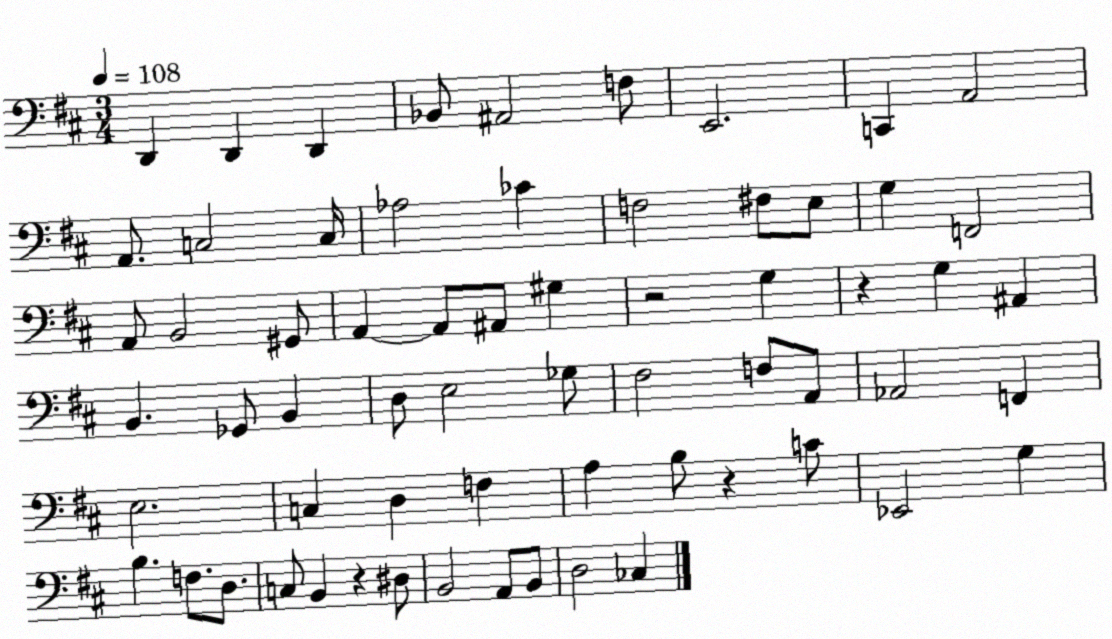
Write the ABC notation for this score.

X:1
T:
M:3/4
L:1/8
Q:1/4=108
K:D clef=bass
D,,2 D,,2 D,,2 | _B,, ^A,,4 =F, | E,,6 | =C,,2 A,,4 |
A,,3/2 =C,4 =C,/2 | _A,4 _C2 | =F,4 ^F, E, | G,2 =F,,4 |
A,, B,,4 ^G,, | A,,2- A,, ^A,, ^G,2 | z4 G,2 | z2 G,2 ^A,,2 |
B,,3 _G,, B,,2 | D, E,4 _G, | F,4 =F, A,, | _A,,4 =F,,2 |
E,6 | =C,2 D,2 =F,2 | A,2 B, z2 =C | _E,,4 G,2 |
B,3 =F,3/2 D,3/2 | =C, B,,2 z2 ^D, | B,,4 A,, B,, | D,4 _C,2 |]